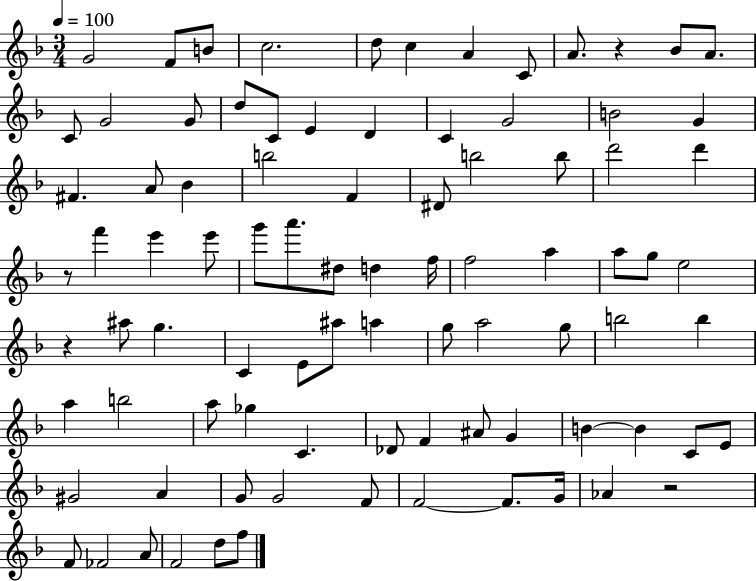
X:1
T:
M:3/4
L:1/8
Q:1/4=100
K:F
G4 F =B | c6 | d c2 A2 C | A3/2 z2 B A3/2 |
C G4 G | d C E2 D2 | C2 G4 | =B4 G2 |
^F3 A B2 | =b4 F2 | ^D =b4 =b | d'4 d'2 |
z f'2 e'2 e' | g' a'3/2 ^d =d2 f/2 | f4 a2 | a g e4 |
z2 ^a g3 | C2 E ^a =a2 | g a4 g | =b4 =b2 |
a2 =b4 | a _g2 C3 | _D F2 ^A G2 | =B2- =B2 C E |
^G4 A2 | G G4 F | F4- F3/2 G/2 | _A2 z4 |
F _F4 A | F4 d f |]